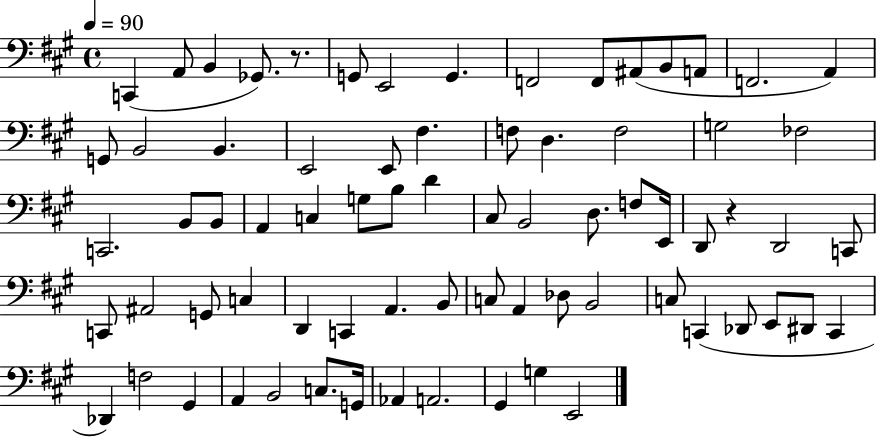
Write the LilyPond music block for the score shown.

{
  \clef bass
  \time 4/4
  \defaultTimeSignature
  \key a \major
  \tempo 4 = 90
  c,4( a,8 b,4 ges,8.) r8. | g,8 e,2 g,4. | f,2 f,8 ais,8( b,8 a,8 | f,2. a,4) | \break g,8 b,2 b,4. | e,2 e,8 fis4. | f8 d4. f2 | g2 fes2 | \break c,2. b,8 b,8 | a,4 c4 g8 b8 d'4 | cis8 b,2 d8. f8 e,16 | d,8 r4 d,2 c,8 | \break c,8 ais,2 g,8 c4 | d,4 c,4 a,4. b,8 | c8 a,4 des8 b,2 | c8 c,4( des,8 e,8 dis,8 c,4 | \break des,4) f2 gis,4 | a,4 b,2 c8. g,16 | aes,4 a,2. | gis,4 g4 e,2 | \break \bar "|."
}